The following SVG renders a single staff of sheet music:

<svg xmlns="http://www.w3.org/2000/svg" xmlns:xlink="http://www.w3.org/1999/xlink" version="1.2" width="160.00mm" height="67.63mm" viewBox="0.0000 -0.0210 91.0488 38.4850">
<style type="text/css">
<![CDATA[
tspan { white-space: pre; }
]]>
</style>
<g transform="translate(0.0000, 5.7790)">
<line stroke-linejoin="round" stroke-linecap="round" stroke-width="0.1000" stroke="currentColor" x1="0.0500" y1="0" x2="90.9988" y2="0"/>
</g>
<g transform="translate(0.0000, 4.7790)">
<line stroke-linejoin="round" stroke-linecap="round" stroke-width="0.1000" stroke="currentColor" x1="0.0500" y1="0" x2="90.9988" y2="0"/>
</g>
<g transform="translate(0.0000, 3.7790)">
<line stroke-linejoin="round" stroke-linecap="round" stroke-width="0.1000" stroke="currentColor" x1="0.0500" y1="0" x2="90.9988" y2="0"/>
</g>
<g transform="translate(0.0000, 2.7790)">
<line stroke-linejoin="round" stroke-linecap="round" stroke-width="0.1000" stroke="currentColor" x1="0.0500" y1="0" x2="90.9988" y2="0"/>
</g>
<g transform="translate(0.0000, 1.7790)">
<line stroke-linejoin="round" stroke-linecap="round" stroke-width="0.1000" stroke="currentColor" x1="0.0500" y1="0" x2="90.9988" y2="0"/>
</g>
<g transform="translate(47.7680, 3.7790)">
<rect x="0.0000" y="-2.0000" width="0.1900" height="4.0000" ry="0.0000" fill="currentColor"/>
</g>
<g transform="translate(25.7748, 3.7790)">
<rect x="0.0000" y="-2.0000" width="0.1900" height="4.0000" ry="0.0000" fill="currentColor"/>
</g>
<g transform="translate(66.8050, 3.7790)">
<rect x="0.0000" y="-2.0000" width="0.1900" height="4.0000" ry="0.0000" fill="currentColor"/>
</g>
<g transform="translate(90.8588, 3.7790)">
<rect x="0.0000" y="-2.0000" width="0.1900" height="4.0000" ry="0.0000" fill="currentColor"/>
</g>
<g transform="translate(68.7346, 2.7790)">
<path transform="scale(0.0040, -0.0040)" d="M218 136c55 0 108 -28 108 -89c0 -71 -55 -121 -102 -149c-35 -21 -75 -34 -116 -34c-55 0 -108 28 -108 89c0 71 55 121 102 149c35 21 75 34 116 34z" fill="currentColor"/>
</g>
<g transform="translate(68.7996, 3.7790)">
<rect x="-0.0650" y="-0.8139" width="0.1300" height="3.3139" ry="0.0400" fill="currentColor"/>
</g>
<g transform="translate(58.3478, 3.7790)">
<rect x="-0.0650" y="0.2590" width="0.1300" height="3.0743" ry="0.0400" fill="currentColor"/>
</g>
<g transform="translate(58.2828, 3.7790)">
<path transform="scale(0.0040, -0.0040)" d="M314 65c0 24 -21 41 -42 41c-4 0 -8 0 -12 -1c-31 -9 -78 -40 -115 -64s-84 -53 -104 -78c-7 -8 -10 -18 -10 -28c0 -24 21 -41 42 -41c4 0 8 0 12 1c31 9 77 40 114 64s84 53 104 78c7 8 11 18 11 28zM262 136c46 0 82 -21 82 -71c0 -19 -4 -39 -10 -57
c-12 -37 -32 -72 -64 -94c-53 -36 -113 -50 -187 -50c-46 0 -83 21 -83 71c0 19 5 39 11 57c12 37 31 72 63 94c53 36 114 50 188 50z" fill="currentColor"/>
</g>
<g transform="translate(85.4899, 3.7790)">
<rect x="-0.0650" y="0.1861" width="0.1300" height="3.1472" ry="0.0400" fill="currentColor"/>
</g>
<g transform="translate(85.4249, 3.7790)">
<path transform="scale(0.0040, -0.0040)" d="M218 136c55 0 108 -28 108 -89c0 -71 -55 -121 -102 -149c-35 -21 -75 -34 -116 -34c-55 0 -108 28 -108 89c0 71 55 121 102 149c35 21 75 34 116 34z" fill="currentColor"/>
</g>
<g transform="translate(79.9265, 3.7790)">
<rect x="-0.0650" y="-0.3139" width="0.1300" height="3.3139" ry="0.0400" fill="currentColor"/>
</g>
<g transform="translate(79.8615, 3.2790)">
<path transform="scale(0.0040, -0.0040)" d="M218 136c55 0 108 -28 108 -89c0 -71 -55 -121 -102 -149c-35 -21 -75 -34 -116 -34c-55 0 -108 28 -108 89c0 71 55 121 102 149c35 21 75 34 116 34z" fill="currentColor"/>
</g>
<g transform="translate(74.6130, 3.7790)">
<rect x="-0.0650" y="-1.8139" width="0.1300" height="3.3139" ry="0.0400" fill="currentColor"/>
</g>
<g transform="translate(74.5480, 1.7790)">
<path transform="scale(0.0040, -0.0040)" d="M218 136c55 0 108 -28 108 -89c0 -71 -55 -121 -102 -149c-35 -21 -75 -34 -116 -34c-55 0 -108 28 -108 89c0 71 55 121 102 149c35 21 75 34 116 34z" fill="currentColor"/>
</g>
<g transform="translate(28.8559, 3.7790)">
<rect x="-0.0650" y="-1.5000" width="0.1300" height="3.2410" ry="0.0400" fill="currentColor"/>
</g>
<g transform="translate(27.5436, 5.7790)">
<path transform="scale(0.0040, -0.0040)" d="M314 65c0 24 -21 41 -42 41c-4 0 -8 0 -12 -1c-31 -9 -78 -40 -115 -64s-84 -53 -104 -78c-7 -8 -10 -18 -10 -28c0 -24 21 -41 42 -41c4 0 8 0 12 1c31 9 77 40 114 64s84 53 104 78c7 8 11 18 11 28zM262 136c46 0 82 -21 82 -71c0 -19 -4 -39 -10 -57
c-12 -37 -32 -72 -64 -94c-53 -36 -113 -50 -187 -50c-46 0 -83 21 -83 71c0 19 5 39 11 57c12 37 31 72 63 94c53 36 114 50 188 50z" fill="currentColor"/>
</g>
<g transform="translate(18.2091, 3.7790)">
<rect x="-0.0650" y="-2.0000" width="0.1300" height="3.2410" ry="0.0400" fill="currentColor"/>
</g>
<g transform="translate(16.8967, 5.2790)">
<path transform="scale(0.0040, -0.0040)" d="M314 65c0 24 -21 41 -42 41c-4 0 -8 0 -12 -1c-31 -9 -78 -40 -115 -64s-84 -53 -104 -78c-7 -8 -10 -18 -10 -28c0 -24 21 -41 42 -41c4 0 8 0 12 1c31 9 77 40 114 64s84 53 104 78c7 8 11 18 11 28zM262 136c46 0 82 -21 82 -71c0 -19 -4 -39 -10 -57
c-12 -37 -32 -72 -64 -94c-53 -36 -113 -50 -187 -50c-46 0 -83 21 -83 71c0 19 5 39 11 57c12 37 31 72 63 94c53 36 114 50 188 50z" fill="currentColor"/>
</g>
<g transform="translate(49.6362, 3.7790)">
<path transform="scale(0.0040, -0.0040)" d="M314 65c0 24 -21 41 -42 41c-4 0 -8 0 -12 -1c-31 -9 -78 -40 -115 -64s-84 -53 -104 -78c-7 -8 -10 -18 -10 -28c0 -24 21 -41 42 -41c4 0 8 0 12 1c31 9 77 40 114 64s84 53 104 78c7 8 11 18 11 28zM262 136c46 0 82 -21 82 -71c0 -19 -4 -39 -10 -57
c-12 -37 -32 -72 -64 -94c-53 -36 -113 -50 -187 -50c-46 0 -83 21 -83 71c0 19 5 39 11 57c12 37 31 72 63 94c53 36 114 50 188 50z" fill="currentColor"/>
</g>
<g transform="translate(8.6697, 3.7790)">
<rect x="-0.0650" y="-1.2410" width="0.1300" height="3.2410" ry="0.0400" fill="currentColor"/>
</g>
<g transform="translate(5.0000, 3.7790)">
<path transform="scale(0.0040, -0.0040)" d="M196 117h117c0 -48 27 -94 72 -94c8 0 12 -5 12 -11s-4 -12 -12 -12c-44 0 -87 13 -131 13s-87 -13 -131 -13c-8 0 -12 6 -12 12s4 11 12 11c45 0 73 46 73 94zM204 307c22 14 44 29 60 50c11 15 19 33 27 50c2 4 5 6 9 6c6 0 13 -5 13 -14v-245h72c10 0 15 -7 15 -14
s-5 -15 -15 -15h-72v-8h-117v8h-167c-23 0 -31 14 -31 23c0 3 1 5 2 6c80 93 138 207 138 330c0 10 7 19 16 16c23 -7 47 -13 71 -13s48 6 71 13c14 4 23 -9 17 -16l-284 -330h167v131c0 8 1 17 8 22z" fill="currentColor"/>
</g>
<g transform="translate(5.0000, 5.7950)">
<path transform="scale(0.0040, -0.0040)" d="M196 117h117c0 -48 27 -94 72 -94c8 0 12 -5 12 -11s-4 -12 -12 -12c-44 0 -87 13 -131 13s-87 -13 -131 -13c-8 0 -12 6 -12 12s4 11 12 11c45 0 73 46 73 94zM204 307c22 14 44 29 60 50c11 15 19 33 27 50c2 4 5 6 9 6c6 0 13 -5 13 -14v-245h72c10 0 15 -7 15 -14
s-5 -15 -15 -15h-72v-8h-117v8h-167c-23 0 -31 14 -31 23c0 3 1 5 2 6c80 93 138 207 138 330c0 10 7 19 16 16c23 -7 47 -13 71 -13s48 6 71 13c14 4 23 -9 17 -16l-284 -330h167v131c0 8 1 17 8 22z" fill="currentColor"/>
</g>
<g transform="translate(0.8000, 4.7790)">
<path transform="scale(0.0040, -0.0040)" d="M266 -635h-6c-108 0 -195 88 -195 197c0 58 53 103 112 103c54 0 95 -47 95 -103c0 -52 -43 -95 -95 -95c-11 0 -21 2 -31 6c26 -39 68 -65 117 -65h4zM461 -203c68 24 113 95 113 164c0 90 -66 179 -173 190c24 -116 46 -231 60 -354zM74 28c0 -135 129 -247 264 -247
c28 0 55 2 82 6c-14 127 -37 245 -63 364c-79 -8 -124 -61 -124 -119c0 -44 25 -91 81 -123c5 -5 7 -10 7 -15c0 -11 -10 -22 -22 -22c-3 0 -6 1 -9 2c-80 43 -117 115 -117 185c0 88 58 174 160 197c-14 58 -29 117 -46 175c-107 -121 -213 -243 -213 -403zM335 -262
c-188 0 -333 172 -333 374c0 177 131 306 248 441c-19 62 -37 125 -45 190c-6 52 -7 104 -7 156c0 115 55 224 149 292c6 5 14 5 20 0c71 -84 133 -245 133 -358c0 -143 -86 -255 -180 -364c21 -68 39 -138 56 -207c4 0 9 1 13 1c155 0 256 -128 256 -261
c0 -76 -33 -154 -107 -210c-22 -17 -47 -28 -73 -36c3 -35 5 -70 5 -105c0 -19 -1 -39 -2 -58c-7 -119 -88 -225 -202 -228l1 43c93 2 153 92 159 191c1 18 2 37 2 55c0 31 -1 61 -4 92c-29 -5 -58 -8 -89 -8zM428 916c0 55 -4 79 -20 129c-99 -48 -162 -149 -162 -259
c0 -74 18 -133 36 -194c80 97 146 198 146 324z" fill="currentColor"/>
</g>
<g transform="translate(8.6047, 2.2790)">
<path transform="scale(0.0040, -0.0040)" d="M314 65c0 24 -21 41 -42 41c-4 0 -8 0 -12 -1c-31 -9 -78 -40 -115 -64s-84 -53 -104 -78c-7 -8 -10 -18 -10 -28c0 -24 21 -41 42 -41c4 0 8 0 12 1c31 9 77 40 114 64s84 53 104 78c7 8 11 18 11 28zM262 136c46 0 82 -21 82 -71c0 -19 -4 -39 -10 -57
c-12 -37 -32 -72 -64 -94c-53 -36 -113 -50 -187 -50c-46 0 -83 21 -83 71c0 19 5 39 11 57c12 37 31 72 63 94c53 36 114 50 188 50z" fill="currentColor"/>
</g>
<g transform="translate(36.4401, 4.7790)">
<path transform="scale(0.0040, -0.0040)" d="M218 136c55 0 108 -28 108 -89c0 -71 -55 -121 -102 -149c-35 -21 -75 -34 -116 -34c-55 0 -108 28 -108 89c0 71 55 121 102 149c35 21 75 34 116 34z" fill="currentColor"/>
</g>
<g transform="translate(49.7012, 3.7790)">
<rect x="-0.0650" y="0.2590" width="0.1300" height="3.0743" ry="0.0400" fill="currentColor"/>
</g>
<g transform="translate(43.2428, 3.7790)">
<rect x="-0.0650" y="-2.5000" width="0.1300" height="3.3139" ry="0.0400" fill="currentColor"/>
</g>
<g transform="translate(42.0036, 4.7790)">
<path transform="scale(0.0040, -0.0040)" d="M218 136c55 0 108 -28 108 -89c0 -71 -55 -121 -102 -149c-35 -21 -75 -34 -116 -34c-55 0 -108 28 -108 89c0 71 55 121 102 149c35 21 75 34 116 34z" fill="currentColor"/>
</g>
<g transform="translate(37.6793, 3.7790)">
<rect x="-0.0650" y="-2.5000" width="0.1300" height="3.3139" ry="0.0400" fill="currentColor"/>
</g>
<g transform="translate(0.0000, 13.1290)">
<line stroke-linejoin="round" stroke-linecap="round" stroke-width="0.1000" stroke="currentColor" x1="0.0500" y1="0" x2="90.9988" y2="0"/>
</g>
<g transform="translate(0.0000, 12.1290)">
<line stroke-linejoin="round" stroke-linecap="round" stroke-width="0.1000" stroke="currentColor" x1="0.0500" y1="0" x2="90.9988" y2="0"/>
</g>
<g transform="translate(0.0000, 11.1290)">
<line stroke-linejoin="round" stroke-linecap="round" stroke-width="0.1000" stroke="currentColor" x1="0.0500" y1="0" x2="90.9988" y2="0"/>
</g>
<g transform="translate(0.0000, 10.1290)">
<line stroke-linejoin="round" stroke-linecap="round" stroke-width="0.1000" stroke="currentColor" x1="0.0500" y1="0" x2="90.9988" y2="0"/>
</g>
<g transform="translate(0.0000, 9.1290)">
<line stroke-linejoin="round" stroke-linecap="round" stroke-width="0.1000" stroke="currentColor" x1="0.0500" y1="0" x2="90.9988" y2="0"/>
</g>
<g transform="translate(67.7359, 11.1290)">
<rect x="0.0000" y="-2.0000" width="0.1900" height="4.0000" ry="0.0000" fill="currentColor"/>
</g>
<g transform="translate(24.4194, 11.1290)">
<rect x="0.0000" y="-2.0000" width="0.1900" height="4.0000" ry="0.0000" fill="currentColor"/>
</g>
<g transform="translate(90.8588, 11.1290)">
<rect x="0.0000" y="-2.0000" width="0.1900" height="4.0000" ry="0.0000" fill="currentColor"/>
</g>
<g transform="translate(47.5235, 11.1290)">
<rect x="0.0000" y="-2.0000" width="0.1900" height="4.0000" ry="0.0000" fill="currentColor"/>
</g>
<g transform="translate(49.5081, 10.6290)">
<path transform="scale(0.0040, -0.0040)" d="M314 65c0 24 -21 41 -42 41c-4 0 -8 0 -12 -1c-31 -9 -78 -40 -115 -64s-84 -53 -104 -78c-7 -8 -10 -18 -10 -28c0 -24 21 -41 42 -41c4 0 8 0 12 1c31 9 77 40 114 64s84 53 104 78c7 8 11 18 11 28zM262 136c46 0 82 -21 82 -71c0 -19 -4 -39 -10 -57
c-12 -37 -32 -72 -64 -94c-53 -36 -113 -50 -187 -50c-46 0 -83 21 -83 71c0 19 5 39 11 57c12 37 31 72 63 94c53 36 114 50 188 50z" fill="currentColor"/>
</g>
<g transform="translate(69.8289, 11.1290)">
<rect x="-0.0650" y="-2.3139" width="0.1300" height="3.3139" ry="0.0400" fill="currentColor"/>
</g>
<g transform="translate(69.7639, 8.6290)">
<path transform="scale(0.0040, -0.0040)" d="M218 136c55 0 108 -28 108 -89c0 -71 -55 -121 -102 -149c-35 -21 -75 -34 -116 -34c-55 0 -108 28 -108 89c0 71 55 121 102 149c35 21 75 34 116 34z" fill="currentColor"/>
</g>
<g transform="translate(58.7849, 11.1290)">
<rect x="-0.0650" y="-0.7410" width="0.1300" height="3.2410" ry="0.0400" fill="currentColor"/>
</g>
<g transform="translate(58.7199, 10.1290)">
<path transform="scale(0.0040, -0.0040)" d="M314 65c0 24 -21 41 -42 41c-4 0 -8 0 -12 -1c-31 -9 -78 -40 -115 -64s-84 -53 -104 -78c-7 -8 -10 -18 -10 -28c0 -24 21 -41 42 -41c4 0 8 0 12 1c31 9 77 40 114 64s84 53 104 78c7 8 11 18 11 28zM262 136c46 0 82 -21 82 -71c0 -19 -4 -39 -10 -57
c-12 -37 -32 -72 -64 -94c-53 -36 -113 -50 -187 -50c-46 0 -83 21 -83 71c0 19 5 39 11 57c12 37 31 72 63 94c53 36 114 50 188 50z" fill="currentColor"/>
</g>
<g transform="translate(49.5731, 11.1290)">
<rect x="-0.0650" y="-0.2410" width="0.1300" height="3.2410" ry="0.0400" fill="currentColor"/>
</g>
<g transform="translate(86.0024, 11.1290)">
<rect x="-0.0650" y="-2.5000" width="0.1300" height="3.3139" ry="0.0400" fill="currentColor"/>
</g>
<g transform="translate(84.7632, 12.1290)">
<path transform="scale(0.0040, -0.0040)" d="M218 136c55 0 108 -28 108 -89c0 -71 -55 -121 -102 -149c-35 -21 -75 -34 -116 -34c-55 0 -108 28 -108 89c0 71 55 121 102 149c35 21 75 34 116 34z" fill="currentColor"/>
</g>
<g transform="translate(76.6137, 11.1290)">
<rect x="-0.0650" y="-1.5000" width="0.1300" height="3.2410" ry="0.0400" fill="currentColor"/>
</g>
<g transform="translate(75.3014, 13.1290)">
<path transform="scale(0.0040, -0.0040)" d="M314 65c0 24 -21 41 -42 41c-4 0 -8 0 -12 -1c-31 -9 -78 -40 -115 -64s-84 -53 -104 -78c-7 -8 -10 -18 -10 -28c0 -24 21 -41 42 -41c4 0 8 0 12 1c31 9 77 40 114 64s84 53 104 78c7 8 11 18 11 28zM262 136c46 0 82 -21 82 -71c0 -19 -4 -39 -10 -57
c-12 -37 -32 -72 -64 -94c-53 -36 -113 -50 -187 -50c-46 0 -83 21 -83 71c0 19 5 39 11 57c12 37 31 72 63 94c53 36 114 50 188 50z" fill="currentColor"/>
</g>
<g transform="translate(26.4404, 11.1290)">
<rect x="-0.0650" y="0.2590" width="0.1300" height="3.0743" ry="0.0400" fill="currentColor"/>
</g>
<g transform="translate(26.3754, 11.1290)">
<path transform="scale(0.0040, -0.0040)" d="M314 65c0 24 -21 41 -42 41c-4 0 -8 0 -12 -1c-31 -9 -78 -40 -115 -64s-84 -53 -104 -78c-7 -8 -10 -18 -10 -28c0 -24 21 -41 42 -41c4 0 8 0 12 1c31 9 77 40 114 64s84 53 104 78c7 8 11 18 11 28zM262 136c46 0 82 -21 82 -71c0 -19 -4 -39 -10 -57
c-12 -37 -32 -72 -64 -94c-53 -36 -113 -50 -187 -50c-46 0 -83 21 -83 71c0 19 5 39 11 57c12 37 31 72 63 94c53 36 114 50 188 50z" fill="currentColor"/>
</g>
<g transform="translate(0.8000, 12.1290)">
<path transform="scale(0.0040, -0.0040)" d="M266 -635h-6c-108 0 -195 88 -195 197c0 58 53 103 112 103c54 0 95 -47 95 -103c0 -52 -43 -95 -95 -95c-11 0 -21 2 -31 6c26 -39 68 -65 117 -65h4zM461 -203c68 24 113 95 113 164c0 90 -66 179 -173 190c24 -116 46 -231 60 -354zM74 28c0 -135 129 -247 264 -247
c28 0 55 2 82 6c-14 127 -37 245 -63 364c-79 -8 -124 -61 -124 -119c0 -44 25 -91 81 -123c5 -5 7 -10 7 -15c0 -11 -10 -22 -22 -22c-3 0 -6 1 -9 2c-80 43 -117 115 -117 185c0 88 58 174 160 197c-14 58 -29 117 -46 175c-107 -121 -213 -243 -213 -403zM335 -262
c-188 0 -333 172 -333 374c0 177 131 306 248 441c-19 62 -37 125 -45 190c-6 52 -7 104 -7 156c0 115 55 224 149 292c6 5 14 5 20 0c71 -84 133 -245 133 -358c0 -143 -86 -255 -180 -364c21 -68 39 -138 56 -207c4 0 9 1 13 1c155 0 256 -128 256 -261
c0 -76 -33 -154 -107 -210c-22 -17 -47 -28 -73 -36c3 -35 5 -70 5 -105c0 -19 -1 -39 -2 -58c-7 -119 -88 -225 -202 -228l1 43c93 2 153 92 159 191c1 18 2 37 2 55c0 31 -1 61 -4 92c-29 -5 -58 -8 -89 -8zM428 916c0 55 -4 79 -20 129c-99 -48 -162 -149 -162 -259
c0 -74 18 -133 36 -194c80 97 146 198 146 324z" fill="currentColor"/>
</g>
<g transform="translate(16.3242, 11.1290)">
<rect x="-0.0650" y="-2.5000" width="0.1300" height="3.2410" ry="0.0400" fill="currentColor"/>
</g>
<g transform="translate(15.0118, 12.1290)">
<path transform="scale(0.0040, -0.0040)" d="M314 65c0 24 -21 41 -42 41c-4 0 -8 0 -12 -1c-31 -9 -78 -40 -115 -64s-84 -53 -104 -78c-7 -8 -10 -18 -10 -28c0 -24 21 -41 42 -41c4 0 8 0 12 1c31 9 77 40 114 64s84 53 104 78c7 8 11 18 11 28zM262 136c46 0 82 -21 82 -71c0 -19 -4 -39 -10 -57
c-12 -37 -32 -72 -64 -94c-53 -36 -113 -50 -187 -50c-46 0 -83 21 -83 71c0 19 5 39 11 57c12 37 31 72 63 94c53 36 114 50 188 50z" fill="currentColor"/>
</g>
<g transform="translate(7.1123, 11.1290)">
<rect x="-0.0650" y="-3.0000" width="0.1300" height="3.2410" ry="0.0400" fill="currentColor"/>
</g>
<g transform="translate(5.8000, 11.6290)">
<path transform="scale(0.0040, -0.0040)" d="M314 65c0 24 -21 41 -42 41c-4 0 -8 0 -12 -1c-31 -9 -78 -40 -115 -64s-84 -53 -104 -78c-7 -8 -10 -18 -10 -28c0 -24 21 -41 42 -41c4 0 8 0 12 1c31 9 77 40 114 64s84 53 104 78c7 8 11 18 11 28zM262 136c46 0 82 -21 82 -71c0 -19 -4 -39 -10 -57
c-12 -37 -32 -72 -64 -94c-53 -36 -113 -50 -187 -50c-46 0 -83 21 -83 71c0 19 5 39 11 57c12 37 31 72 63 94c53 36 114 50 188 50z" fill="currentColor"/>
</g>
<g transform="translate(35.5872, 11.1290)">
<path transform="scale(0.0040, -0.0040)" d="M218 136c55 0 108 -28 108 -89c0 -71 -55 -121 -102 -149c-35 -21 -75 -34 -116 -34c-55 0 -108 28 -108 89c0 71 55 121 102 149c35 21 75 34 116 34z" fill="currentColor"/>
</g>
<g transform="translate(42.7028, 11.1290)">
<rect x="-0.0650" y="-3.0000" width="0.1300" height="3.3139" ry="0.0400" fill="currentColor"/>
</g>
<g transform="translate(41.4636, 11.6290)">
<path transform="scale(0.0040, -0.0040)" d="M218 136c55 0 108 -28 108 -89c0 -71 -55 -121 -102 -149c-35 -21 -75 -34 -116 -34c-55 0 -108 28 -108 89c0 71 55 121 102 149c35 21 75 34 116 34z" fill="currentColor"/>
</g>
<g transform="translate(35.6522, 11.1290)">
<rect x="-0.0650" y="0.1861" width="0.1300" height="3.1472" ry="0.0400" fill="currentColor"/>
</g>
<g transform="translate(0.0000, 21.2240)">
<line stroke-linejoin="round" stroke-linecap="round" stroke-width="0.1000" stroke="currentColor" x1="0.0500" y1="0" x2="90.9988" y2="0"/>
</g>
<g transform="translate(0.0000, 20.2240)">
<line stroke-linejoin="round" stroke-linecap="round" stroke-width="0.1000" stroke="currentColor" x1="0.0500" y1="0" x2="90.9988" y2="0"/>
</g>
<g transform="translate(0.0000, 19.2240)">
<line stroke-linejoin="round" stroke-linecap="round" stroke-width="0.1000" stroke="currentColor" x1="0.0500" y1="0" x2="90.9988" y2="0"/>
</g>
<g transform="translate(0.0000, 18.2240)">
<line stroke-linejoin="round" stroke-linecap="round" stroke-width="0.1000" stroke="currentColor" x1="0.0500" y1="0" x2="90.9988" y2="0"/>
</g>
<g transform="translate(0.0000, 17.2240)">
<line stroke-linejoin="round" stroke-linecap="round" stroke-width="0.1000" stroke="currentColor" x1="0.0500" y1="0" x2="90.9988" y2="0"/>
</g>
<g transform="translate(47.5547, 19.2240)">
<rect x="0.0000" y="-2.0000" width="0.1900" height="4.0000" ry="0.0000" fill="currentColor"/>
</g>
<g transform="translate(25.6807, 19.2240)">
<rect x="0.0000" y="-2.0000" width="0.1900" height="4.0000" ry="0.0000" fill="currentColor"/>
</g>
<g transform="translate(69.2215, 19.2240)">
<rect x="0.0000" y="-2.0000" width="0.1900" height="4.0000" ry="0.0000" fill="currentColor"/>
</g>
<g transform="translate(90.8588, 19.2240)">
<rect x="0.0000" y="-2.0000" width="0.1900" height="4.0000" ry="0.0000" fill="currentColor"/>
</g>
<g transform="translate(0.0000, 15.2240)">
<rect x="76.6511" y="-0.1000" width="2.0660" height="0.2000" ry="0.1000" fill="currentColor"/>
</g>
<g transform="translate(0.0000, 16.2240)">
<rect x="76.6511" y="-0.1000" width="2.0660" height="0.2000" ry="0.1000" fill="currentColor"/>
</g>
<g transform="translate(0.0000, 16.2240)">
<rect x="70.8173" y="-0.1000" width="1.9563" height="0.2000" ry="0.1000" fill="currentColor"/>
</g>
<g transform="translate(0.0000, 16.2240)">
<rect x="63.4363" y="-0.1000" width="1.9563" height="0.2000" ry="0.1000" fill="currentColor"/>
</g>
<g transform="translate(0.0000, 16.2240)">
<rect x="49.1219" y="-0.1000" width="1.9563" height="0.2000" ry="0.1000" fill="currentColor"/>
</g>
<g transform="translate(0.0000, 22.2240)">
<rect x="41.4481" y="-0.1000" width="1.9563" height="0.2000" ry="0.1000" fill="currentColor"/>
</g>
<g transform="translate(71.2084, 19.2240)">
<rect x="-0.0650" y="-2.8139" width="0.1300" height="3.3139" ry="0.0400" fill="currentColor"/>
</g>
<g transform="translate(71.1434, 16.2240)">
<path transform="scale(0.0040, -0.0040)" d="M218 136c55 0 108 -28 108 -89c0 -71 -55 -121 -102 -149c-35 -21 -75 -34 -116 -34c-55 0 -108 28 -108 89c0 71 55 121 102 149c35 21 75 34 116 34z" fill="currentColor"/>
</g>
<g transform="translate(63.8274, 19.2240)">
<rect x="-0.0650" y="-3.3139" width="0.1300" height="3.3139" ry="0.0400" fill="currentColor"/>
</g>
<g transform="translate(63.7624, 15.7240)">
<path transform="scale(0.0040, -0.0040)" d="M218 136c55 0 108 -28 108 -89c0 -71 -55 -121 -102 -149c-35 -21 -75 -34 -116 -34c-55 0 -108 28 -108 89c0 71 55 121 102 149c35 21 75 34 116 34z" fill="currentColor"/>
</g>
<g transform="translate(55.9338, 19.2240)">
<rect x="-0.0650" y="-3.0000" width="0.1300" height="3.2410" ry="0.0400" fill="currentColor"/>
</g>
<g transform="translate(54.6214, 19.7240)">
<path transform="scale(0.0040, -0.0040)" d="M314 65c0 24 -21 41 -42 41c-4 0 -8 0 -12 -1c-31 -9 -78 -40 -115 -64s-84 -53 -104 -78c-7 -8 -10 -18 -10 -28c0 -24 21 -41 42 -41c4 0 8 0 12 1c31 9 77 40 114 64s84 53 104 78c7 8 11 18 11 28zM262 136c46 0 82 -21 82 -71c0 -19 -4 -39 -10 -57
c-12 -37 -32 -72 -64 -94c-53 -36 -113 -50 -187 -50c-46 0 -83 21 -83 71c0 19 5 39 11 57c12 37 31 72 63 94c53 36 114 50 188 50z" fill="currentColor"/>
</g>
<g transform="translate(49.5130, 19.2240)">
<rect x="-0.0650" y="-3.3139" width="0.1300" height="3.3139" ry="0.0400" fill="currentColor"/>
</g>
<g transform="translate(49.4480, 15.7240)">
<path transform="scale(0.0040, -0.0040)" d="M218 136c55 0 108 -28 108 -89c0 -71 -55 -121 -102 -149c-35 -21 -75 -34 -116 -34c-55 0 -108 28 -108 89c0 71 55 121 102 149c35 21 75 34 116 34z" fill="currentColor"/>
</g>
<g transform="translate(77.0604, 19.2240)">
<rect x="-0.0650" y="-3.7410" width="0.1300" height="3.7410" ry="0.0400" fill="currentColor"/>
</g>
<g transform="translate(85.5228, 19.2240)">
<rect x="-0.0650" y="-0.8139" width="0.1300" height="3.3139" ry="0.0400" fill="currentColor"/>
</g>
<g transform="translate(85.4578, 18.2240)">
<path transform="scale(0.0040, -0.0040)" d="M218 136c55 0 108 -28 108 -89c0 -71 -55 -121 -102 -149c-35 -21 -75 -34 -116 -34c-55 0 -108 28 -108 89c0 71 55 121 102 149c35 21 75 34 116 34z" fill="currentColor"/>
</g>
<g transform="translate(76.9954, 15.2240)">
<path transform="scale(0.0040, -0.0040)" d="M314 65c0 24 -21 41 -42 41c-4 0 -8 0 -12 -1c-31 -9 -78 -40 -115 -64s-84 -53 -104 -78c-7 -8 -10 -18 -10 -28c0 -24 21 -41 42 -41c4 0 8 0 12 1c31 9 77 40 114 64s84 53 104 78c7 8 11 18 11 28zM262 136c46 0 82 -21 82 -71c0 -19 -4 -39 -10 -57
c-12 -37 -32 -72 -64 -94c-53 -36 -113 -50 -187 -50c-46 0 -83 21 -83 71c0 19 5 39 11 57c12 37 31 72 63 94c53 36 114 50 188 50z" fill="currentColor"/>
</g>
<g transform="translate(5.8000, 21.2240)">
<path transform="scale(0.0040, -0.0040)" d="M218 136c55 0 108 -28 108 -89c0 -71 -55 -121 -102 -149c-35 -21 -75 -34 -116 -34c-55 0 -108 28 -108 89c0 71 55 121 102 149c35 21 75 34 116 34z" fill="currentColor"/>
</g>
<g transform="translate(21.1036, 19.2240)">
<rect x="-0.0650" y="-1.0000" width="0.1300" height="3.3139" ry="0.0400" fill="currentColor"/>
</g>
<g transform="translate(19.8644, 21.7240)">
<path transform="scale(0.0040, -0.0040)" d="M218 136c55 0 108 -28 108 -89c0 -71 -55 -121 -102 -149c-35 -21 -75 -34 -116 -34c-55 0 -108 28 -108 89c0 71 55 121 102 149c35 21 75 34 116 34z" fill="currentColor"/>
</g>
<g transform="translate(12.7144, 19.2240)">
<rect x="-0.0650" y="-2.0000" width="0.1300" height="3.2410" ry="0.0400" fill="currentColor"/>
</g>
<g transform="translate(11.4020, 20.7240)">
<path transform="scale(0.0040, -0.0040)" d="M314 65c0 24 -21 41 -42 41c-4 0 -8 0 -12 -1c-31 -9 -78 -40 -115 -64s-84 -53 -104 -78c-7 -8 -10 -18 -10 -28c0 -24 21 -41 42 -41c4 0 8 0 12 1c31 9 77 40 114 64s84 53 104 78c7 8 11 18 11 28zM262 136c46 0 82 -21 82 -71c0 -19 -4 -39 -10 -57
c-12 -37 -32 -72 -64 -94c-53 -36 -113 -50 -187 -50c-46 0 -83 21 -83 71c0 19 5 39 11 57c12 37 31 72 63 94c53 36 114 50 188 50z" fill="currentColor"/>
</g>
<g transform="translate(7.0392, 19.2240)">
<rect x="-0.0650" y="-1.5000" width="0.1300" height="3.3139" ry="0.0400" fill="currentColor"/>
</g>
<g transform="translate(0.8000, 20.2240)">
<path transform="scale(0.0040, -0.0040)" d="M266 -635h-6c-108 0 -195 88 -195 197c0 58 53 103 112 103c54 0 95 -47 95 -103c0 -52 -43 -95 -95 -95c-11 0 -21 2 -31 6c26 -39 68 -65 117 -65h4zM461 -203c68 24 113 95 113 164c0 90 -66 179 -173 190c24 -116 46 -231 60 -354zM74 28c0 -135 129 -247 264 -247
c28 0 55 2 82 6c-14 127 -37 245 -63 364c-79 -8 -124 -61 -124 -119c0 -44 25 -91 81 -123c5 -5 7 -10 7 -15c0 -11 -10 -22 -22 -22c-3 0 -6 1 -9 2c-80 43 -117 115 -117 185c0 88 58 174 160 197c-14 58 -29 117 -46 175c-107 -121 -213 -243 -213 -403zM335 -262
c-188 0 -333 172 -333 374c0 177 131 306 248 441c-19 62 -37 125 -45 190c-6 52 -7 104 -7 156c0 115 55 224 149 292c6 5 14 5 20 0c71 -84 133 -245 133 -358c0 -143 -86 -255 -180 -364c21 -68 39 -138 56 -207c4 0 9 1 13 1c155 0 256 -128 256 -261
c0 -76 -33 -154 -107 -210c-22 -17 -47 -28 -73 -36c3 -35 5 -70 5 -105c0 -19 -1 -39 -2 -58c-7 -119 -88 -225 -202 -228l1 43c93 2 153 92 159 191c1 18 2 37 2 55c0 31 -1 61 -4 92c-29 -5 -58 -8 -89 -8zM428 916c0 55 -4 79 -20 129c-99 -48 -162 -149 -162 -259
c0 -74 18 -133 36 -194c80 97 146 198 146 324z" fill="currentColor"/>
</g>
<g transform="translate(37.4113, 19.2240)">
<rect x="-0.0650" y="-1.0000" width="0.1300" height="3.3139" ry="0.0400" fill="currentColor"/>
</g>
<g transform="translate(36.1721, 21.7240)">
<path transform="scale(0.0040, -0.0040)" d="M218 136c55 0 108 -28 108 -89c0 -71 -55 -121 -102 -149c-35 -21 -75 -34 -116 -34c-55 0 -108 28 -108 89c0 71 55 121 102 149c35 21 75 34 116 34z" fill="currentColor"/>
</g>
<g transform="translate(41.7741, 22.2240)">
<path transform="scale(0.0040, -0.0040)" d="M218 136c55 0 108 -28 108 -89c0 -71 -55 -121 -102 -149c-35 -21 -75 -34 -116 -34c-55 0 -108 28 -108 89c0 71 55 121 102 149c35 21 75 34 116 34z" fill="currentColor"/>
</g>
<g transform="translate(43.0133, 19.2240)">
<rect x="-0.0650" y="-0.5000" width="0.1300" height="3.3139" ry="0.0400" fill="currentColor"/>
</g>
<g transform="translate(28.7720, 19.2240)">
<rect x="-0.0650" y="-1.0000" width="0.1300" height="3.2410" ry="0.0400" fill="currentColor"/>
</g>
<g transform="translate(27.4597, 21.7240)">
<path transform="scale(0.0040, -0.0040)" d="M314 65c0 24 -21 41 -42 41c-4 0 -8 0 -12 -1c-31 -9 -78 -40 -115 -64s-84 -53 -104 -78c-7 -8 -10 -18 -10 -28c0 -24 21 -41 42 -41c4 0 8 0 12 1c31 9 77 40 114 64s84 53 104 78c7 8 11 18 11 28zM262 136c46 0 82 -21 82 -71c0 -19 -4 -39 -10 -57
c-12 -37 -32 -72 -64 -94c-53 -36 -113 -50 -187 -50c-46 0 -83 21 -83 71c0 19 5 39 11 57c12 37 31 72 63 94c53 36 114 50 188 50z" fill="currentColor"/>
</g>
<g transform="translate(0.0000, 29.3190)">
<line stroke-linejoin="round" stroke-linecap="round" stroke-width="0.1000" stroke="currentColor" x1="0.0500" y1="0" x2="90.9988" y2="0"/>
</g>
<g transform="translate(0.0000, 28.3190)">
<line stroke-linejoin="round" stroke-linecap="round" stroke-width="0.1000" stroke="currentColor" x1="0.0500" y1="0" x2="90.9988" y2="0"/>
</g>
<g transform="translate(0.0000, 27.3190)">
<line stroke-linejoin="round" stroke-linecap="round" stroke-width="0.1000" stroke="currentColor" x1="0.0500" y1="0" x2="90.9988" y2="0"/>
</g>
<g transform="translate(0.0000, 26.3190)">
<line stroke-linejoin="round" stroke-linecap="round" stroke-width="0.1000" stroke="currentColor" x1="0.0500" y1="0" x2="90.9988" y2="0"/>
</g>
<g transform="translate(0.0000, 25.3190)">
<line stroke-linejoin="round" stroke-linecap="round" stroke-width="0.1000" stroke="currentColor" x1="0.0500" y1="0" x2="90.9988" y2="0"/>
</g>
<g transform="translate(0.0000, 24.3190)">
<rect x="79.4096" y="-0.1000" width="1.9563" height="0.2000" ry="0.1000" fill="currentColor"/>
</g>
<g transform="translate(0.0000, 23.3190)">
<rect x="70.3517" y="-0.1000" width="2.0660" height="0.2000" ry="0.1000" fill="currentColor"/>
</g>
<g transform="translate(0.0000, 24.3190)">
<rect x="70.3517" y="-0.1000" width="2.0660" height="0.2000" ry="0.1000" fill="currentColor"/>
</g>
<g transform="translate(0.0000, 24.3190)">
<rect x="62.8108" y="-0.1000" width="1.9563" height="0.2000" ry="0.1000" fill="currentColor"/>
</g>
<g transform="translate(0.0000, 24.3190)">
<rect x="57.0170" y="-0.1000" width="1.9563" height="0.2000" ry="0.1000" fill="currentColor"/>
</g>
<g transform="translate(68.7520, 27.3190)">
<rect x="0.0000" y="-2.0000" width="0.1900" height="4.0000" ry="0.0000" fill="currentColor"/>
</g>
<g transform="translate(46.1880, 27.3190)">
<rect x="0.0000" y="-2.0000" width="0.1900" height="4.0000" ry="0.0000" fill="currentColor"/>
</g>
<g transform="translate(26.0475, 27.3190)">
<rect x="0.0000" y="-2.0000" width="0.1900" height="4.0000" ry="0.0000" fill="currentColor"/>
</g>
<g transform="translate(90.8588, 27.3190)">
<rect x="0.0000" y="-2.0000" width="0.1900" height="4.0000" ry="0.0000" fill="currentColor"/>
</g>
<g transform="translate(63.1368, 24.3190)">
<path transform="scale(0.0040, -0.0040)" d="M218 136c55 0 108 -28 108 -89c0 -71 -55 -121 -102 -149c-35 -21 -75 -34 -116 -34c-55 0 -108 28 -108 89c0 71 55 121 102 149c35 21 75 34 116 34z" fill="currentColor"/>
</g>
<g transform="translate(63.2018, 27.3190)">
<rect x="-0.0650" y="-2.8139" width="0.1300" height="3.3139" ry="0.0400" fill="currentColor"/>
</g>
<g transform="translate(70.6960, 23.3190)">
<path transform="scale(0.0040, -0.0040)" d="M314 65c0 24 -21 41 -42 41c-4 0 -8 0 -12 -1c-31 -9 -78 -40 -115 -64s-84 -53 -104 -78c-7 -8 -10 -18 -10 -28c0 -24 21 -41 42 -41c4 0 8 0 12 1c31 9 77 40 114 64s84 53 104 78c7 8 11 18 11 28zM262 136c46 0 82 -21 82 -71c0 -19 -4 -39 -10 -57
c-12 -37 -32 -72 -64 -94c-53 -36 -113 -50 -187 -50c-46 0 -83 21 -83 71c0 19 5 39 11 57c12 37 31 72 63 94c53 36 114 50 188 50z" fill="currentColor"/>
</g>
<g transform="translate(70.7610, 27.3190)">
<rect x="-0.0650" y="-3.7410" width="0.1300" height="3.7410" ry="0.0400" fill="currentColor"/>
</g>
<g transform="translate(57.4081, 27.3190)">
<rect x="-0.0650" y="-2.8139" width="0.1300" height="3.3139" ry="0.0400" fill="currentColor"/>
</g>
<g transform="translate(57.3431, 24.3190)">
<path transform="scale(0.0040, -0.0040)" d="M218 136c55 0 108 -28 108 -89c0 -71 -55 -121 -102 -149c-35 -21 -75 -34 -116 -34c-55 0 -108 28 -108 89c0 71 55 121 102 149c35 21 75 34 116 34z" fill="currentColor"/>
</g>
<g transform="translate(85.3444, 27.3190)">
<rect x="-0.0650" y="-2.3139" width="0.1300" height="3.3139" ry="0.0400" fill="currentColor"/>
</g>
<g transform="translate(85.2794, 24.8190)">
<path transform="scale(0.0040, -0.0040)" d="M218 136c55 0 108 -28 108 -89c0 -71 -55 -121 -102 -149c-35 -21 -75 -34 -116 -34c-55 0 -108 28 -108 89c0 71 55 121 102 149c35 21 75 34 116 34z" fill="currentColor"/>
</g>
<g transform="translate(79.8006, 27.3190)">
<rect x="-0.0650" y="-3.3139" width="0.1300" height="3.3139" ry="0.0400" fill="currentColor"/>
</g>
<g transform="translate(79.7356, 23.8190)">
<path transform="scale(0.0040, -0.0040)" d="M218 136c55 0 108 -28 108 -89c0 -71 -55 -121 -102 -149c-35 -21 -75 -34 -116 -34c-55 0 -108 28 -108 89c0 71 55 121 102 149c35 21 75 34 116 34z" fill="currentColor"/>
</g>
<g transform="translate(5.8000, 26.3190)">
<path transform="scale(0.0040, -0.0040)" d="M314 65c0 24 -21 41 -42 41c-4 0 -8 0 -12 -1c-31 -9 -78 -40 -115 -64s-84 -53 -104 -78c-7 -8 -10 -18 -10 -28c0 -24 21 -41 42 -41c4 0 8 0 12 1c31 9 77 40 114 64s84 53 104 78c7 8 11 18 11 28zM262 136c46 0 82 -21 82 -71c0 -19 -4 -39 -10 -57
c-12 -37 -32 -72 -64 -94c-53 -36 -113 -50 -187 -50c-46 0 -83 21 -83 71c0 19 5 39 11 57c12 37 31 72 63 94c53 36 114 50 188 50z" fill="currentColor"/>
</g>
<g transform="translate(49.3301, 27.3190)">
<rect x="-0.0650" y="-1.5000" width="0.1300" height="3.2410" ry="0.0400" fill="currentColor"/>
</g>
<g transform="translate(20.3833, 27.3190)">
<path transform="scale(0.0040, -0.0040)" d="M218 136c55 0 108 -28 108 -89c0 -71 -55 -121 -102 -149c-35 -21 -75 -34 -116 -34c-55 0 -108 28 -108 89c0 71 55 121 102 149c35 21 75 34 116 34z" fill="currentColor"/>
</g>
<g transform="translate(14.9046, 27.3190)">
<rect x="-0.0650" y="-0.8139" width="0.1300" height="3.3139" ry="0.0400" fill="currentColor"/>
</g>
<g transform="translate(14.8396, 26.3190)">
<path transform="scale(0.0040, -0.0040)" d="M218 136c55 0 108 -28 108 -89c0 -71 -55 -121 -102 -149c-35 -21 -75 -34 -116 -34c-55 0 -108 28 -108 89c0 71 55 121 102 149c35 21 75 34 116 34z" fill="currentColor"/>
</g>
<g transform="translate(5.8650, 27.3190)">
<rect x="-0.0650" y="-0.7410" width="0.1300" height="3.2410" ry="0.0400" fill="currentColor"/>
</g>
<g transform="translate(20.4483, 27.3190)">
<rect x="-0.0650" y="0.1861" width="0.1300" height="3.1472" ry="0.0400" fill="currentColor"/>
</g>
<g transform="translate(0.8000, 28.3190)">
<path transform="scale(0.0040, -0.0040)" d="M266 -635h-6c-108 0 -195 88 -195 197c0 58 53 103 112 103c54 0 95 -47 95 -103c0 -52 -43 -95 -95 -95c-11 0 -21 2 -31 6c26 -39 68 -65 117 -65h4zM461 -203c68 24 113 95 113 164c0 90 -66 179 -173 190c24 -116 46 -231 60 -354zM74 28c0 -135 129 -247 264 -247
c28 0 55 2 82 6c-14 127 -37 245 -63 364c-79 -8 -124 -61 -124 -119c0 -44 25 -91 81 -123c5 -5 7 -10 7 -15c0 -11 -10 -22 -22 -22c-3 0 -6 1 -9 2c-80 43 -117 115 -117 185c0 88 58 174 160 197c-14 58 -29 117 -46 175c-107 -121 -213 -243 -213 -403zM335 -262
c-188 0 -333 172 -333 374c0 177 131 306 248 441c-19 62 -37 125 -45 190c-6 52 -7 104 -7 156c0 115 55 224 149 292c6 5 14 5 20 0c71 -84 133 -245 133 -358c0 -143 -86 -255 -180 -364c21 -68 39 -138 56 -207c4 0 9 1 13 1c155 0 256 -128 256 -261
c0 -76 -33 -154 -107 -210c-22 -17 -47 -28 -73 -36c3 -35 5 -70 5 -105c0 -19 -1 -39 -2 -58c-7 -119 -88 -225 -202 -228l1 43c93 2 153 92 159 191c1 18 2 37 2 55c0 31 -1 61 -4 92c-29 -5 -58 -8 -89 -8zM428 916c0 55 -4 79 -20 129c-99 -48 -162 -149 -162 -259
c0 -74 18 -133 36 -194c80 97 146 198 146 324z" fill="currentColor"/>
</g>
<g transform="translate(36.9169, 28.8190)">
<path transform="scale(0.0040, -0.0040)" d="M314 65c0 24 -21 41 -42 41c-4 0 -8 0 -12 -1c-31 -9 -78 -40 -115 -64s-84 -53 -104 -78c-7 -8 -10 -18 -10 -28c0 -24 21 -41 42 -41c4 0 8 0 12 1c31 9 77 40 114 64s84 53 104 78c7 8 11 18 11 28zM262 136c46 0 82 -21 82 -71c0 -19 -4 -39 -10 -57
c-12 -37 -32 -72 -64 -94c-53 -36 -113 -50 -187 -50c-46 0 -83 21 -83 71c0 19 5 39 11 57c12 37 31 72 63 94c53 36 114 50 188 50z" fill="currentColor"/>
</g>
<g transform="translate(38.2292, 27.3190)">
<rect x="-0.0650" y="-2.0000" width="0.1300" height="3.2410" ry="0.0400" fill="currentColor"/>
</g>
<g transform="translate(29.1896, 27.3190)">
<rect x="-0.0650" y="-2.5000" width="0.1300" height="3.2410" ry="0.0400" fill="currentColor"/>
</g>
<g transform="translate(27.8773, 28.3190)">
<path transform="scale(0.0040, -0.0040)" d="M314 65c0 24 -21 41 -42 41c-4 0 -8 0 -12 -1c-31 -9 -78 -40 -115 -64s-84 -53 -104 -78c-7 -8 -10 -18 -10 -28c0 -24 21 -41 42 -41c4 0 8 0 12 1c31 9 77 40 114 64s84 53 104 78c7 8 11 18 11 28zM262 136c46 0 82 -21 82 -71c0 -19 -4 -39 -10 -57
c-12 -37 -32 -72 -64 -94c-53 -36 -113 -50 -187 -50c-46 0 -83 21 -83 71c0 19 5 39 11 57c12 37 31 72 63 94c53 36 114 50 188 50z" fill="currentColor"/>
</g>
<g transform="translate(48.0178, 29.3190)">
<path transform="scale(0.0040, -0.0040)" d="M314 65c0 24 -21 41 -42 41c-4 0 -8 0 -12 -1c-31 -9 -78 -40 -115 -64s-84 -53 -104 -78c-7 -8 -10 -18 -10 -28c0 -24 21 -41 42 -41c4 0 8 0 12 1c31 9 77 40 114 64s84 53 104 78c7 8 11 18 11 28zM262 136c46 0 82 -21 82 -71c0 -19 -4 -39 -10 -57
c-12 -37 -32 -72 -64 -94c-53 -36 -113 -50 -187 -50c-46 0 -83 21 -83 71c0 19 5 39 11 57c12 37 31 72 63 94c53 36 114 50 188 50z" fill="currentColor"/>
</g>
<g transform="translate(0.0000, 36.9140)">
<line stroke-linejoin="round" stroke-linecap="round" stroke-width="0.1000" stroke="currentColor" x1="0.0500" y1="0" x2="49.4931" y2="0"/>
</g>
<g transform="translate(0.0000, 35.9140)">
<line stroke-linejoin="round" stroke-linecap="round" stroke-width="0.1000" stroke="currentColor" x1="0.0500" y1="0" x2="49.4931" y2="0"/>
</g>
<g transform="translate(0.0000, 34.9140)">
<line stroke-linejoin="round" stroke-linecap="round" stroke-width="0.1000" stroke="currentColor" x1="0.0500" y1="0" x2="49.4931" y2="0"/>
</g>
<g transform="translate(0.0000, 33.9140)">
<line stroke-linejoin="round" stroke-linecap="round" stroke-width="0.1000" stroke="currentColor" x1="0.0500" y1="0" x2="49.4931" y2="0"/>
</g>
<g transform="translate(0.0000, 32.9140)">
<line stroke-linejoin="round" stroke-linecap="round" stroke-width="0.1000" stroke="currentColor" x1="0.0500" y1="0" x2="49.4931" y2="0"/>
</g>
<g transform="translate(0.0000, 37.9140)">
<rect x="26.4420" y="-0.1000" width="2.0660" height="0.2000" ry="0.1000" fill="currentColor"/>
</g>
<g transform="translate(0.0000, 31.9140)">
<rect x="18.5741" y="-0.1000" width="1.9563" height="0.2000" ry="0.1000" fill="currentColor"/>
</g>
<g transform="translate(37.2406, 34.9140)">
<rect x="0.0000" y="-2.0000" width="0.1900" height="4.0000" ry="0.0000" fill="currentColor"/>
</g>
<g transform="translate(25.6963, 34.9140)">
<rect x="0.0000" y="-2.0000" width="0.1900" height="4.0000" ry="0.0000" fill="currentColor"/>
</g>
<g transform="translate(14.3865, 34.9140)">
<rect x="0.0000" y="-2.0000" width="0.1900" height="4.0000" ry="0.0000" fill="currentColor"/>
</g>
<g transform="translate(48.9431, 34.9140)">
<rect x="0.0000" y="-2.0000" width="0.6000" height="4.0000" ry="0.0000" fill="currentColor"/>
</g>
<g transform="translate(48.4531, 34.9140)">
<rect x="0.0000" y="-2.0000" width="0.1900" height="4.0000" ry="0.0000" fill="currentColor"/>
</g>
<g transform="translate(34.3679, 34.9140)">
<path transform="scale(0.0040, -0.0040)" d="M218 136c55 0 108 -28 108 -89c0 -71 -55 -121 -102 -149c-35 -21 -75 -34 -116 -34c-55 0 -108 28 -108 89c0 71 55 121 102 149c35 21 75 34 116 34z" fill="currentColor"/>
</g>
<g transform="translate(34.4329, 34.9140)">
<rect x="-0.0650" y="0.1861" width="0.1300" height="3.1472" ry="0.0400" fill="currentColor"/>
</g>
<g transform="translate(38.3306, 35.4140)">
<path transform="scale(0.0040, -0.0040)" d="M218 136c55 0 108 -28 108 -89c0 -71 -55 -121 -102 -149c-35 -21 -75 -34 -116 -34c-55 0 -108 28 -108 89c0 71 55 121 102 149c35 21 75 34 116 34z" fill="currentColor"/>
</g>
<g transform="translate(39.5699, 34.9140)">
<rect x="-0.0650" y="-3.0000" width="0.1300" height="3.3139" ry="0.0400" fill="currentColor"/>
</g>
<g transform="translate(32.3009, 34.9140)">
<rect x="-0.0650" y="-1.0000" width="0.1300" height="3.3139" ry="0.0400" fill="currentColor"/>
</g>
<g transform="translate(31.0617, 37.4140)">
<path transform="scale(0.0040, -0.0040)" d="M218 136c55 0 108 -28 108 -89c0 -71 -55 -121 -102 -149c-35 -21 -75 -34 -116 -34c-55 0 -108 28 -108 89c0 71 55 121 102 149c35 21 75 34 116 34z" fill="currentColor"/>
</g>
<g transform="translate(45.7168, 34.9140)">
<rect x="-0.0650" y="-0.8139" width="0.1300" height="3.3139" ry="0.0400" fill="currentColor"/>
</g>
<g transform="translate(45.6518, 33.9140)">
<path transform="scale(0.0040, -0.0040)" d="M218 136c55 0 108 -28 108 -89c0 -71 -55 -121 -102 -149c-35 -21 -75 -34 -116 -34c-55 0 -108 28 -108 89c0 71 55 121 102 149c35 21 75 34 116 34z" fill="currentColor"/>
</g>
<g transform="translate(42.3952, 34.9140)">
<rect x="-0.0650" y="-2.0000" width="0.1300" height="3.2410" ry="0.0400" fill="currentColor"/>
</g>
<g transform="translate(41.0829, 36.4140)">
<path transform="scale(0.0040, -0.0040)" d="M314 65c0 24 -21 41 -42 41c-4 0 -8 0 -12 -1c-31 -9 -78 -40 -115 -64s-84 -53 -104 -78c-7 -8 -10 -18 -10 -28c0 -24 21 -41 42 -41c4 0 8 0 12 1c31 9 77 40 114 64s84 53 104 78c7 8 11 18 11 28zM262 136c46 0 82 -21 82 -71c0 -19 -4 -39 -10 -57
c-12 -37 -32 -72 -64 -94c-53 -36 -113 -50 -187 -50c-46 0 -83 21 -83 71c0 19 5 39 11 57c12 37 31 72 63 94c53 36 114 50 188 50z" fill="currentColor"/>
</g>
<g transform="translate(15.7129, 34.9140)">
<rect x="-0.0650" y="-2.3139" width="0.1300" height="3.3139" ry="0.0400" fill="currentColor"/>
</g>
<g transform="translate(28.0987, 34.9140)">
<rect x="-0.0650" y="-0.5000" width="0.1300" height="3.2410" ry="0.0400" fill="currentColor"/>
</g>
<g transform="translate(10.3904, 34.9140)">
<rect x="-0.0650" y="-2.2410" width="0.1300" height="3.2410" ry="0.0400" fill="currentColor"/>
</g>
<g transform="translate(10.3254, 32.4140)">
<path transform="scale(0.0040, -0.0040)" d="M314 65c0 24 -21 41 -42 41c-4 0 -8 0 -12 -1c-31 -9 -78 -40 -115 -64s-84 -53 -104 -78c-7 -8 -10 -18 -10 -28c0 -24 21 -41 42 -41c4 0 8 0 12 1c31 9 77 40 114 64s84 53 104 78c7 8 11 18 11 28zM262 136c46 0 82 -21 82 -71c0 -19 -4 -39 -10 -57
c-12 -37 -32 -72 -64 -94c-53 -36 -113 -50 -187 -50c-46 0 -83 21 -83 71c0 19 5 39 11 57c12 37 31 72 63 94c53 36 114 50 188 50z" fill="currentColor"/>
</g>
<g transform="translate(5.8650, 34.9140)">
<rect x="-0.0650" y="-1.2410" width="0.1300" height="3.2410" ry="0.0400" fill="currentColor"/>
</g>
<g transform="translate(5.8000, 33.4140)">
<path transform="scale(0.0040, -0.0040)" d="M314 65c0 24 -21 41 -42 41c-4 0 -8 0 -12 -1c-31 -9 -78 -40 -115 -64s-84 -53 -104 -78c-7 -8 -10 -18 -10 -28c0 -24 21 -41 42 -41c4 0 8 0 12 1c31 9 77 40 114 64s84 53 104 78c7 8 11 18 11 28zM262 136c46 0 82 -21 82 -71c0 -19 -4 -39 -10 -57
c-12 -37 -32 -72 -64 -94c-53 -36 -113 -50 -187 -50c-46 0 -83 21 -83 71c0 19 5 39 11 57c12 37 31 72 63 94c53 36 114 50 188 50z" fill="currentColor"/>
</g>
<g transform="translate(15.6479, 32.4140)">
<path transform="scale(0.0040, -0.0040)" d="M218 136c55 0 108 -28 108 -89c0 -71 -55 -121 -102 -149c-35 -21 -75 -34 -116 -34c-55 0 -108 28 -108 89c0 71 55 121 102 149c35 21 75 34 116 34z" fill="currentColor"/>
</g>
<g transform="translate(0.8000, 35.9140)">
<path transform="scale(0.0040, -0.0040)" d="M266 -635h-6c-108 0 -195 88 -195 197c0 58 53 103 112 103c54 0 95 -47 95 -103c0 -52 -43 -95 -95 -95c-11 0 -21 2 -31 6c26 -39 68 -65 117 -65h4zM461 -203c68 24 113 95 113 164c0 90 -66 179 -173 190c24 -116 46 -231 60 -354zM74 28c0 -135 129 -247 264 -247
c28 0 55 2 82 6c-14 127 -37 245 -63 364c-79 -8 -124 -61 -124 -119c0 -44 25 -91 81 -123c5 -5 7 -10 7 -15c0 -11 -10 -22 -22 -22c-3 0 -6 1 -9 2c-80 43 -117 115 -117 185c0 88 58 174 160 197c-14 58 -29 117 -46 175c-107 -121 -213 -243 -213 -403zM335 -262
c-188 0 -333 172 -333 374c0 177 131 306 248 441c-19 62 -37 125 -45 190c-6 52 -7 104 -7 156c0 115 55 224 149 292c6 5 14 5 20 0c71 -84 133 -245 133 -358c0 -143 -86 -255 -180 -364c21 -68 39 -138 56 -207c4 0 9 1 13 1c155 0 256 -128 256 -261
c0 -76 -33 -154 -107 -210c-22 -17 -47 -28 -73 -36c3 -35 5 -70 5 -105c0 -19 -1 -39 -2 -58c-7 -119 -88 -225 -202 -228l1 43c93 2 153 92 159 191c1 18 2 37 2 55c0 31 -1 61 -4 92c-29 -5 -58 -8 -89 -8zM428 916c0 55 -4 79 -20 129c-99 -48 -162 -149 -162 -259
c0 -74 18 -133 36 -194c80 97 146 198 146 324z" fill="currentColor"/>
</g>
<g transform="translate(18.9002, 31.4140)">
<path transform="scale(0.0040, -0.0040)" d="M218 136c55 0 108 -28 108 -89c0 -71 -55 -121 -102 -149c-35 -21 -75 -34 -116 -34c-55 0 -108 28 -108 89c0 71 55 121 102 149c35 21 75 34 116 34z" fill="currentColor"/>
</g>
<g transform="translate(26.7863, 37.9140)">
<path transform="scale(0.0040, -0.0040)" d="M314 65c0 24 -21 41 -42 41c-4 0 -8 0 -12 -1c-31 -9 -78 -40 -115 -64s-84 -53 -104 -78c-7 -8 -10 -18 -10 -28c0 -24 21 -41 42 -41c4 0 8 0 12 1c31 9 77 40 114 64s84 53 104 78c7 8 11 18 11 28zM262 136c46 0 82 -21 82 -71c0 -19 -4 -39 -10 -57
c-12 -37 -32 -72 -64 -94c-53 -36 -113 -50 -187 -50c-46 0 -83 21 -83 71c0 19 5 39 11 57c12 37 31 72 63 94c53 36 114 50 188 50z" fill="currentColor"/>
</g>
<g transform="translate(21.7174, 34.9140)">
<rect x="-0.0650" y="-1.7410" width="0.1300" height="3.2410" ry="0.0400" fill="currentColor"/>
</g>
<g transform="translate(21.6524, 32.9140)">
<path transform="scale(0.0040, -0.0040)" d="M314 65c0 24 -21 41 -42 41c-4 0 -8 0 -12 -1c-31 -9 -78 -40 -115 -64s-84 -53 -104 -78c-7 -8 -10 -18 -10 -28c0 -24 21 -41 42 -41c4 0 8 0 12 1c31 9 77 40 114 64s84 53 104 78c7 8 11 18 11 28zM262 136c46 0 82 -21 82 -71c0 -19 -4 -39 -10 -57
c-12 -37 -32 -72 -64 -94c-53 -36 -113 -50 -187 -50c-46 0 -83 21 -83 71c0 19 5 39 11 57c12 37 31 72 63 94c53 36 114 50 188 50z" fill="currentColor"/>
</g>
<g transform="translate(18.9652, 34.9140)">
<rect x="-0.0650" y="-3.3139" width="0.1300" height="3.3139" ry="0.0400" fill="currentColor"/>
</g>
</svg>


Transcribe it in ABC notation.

X:1
T:
M:4/4
L:1/8
K:C
e4 F4 | E4 G2 G2 | B4 B4 | d2 f2 c2 B2 |
A4 G4 | B4 B2 A2 | c4 d4 | g2 E4 G2 |
E2 F4 D2 | D4 D2 C2 | b2 A4 b2 | a2 c'4 d2 |
d4 d2 B2 | G4 F4 | E4 a2 a2 | c'4 b2 g2 |
e4 g4 | g2 b2 f4 | C4 D2 B2 | A2 F4 d2 |]